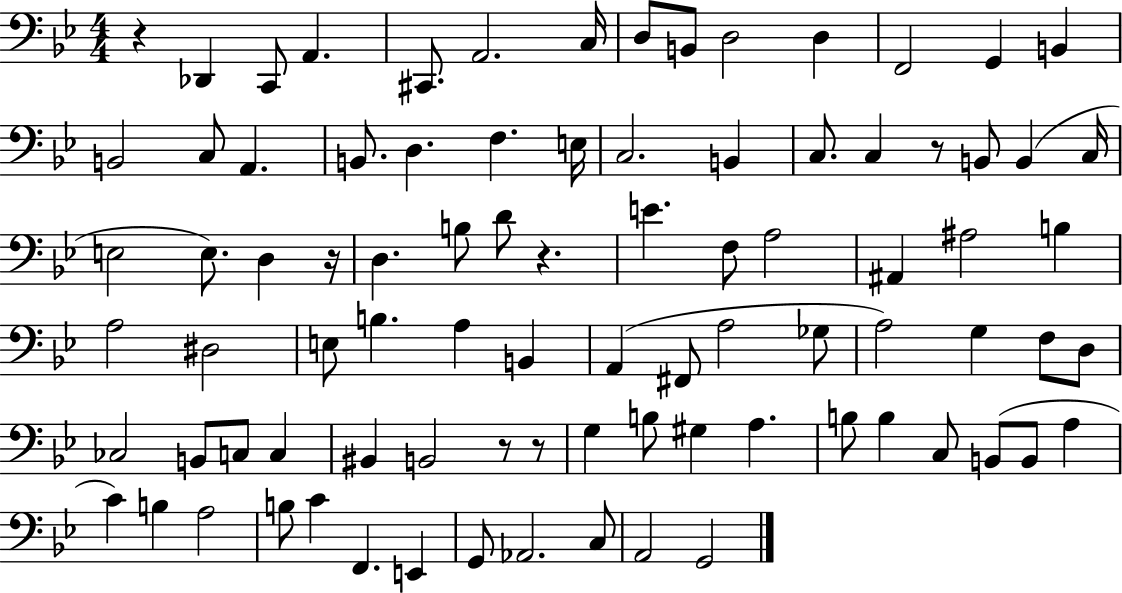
R/q Db2/q C2/e A2/q. C#2/e. A2/h. C3/s D3/e B2/e D3/h D3/q F2/h G2/q B2/q B2/h C3/e A2/q. B2/e. D3/q. F3/q. E3/s C3/h. B2/q C3/e. C3/q R/e B2/e B2/q C3/s E3/h E3/e. D3/q R/s D3/q. B3/e D4/e R/q. E4/q. F3/e A3/h A#2/q A#3/h B3/q A3/h D#3/h E3/e B3/q. A3/q B2/q A2/q F#2/e A3/h Gb3/e A3/h G3/q F3/e D3/e Cb3/h B2/e C3/e C3/q B#2/q B2/h R/e R/e G3/q B3/e G#3/q A3/q. B3/e B3/q C3/e B2/e B2/e A3/q C4/q B3/q A3/h B3/e C4/q F2/q. E2/q G2/e Ab2/h. C3/e A2/h G2/h